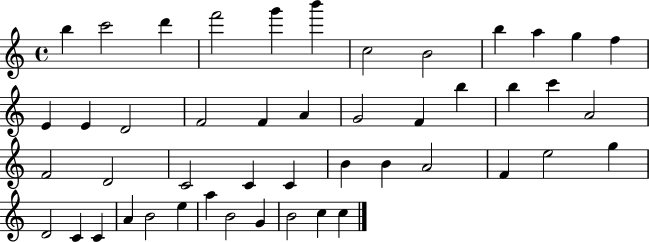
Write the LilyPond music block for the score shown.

{
  \clef treble
  \time 4/4
  \defaultTimeSignature
  \key c \major
  b''4 c'''2 d'''4 | f'''2 g'''4 b'''4 | c''2 b'2 | b''4 a''4 g''4 f''4 | \break e'4 e'4 d'2 | f'2 f'4 a'4 | g'2 f'4 b''4 | b''4 c'''4 a'2 | \break f'2 d'2 | c'2 c'4 c'4 | b'4 b'4 a'2 | f'4 e''2 g''4 | \break d'2 c'4 c'4 | a'4 b'2 e''4 | a''4 b'2 g'4 | b'2 c''4 c''4 | \break \bar "|."
}